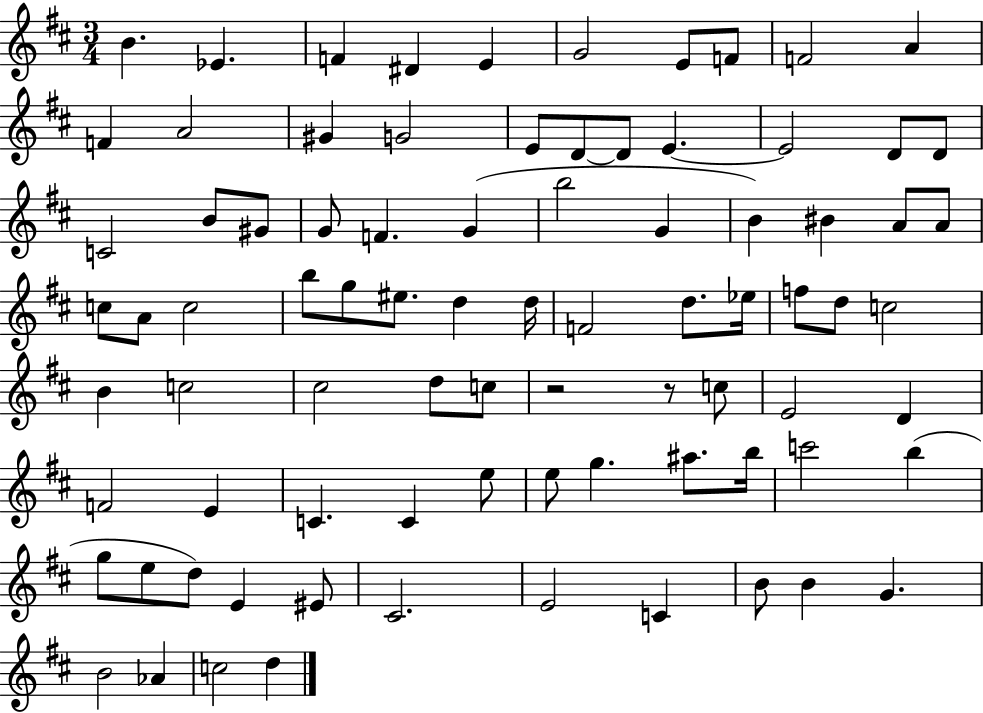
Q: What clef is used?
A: treble